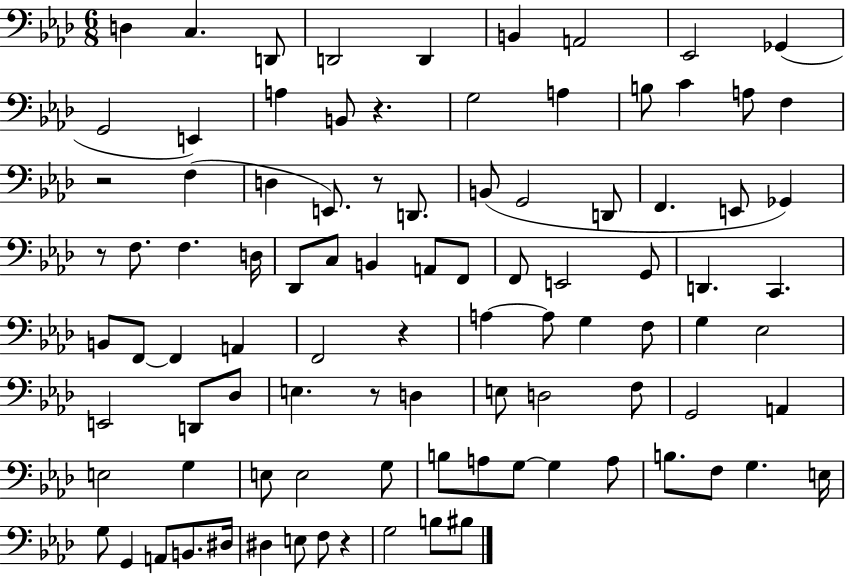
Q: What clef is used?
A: bass